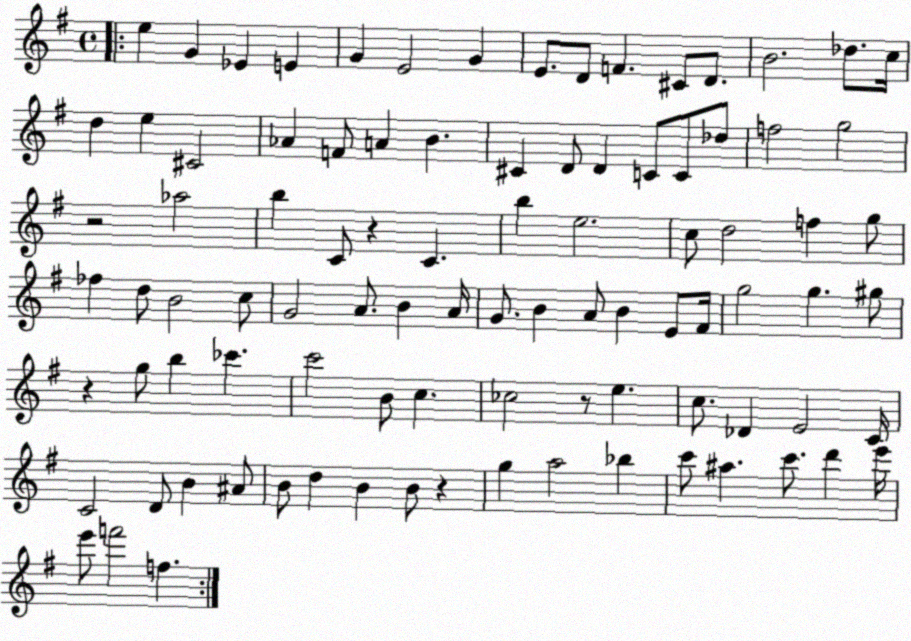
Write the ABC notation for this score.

X:1
T:
M:C
L:1/8
K:G
|: e2 G2 _E2 =E2 | G2 E4 G2 | E3/2 D =F3 ^C D3/2 | B6 _d3/2 c/2 |
d2 e2 ^C4 | _A2 =F =A2 B3 | ^C2 D D2 =C =C _d | =f4 g4 |
z4 _a4 | b2 C z2 C3 | b2 e6 | c d4 =f2 g |
_f2 d B4 c | G4 A3/2 B2 A/2 | G3/2 B2 A B2 E F/2 | g4 g3 ^g |
z2 g b2 _c'3 | c'4 B c3 | _c4 z e3 | c3/2 _D2 E4 C/2 |
C4 D B2 ^A | B d2 B2 B z2 | g2 a4 _b2 | c' ^a3 c'3/2 d'2 e'/2 |
e' =f'4 =f3 :|